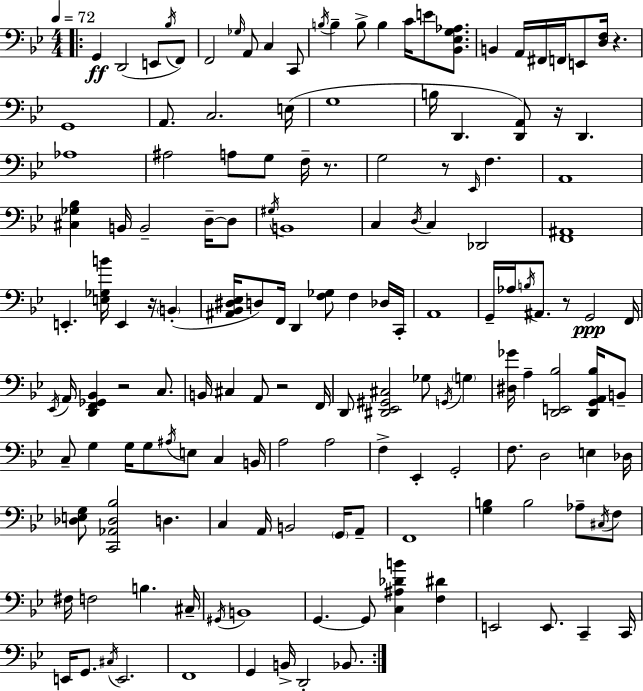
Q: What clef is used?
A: bass